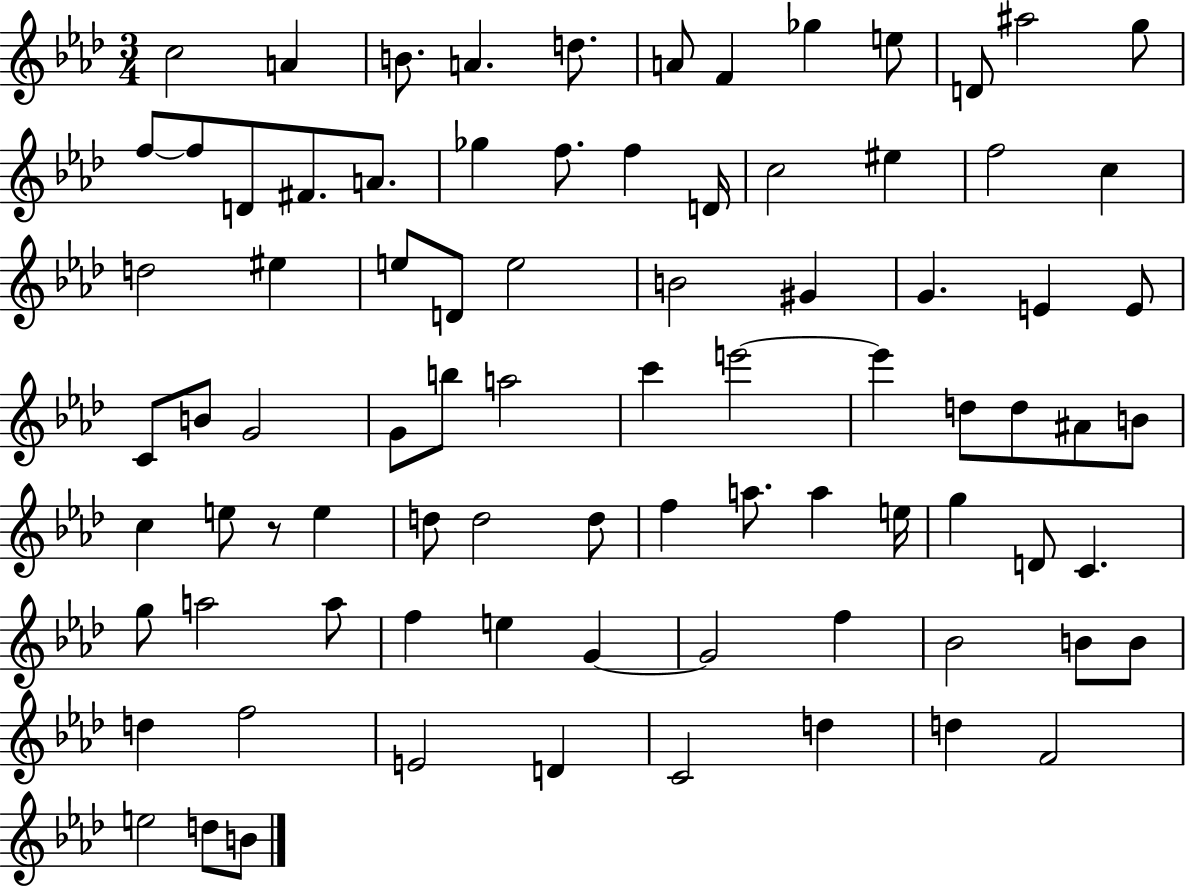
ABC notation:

X:1
T:
M:3/4
L:1/8
K:Ab
c4 =A2 | =B3/2 =A3 =d3/2 | =A F2 _g2 =e | =D ^a4 g |
f- f =D ^F3/2 =A3/2 | _g2 f3/2 f2 =D/2 | c4 ^e2 | f4 c2 |
=d4 ^e2 | =e =D =e4 | =B4 ^G2 | G3 =E2 =E |
C =B G4 | G =b =a4 | c'2 =e'4- | =e'2 =d =d ^A =B |
c2 =e z =e2 | =d =d4 =d | f2 =a3/2 =a2 =e/2 | g2 =D C3 |
g =a4 =a | f2 =e2 G2- | G4 f2 | B4 =B =B |
=d2 f4 | =E4 =D2 | C4 =d2 | =d2 F4 |
=e4 =d =B |]